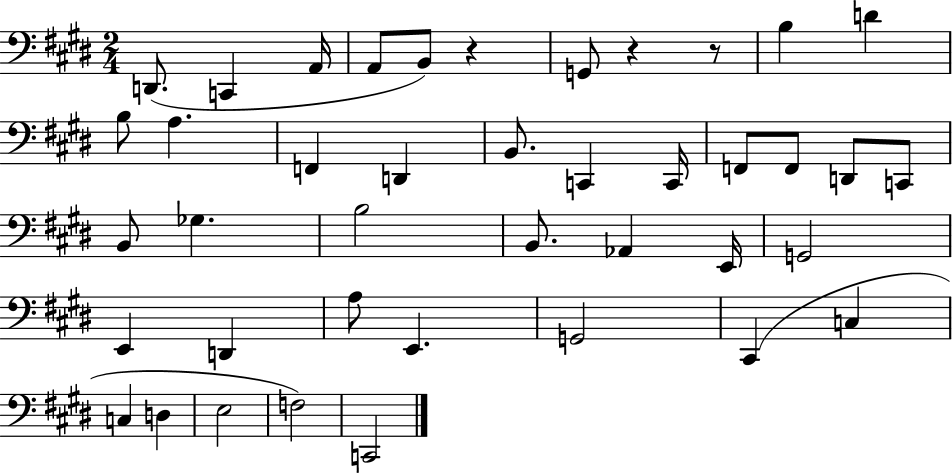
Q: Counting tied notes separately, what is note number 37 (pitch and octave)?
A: F3